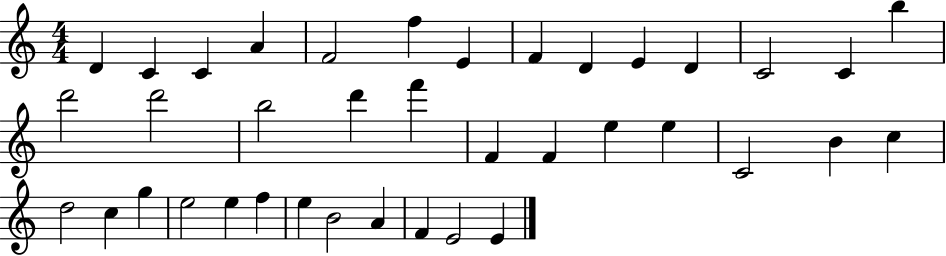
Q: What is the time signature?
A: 4/4